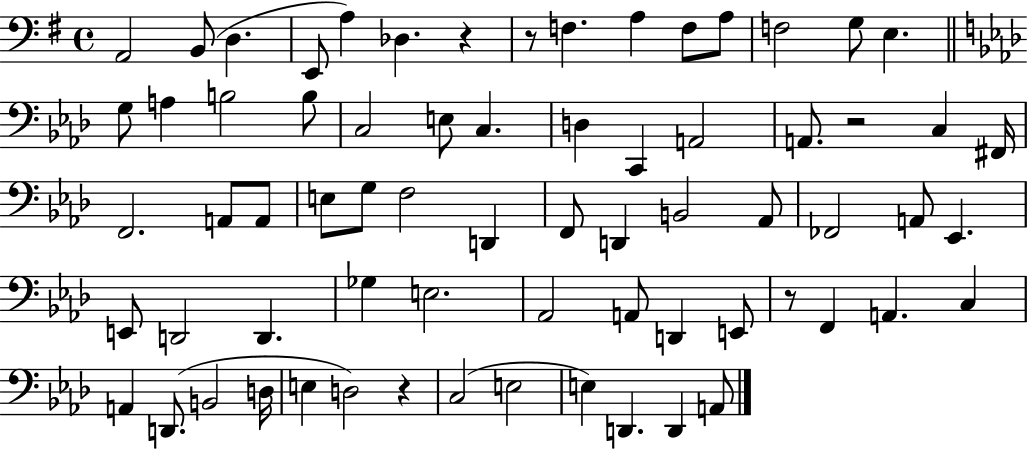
X:1
T:
M:C
L:1/8
K:G clef=bass
A,,4 (B,, D,3 | E,, A,2) _D,3 z2 | z =F,3 A,2 =F, A, | =F,4 G, E,3 ||
K:Ab clef=bass
G, =A,2 =B,4 =B, | C,4 =E, C,3 | =D,2 C,,2 =A,,4 | =A,,3/2 z4 C,2 ^F,,/2 |
F,,6 =A,, =A,, | =E, G, F,4 =D,,2 | F,, =D,,2 =B,,4 A,, | _F,,4 =A,, E,,3 |
=E,, =D,,4 =D,,3 | _G,2 =E,6 | A,,4 =A,, =D,,2 =E,, | z F,,2 =A,,3 C,2 |
=A,,2 (=D,,3/2 =B,,4 =D,/2 | =E,2 =D,4) z2 | (C,4 =E,4 | =E,2) =D,,3 =D,,2 =A,, |]